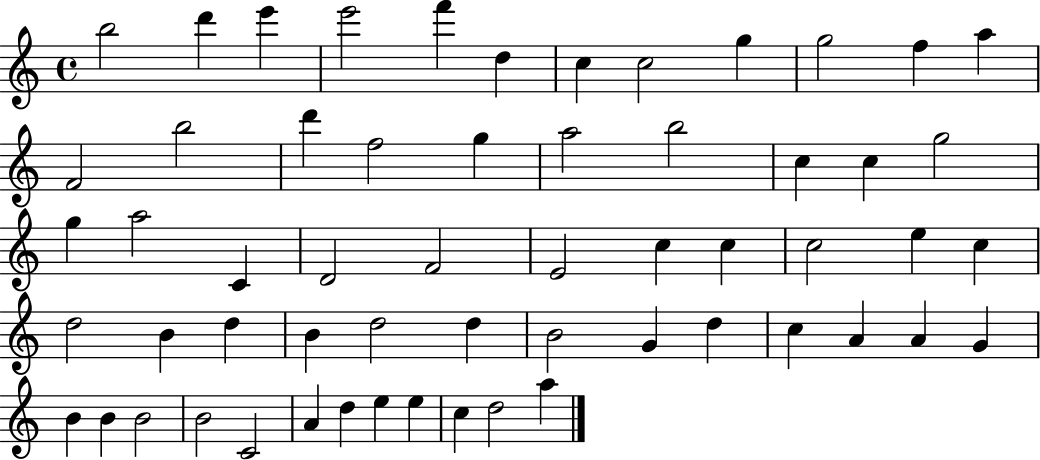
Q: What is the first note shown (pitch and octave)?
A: B5